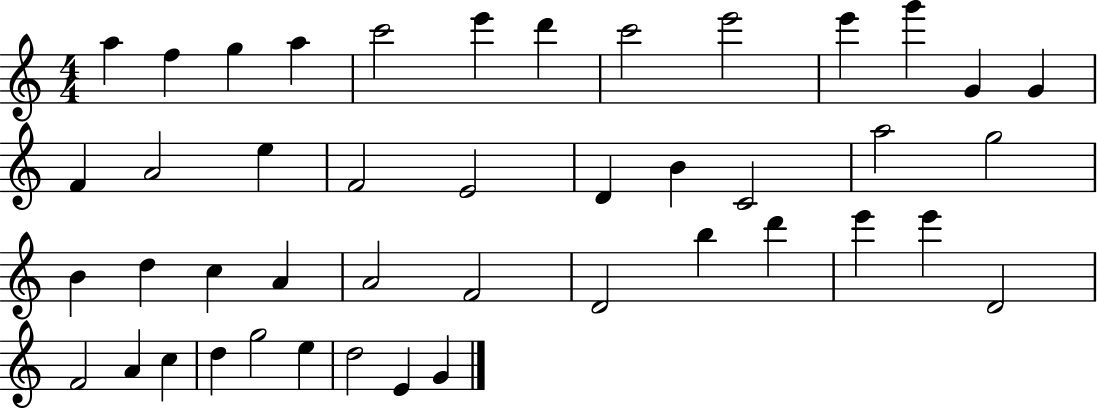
A5/q F5/q G5/q A5/q C6/h E6/q D6/q C6/h E6/h E6/q G6/q G4/q G4/q F4/q A4/h E5/q F4/h E4/h D4/q B4/q C4/h A5/h G5/h B4/q D5/q C5/q A4/q A4/h F4/h D4/h B5/q D6/q E6/q E6/q D4/h F4/h A4/q C5/q D5/q G5/h E5/q D5/h E4/q G4/q